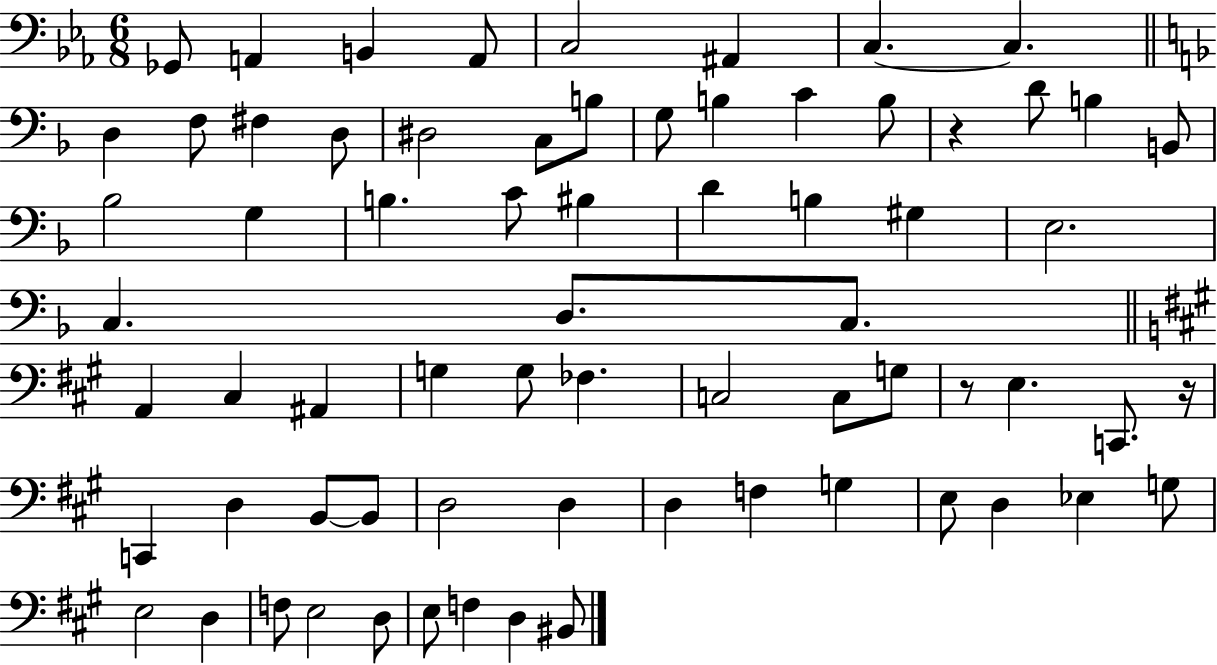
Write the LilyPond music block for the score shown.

{
  \clef bass
  \numericTimeSignature
  \time 6/8
  \key ees \major
  ges,8 a,4 b,4 a,8 | c2 ais,4 | c4.~ c4. | \bar "||" \break \key f \major d4 f8 fis4 d8 | dis2 c8 b8 | g8 b4 c'4 b8 | r4 d'8 b4 b,8 | \break bes2 g4 | b4. c'8 bis4 | d'4 b4 gis4 | e2. | \break c4. d8. c8. | \bar "||" \break \key a \major a,4 cis4 ais,4 | g4 g8 fes4. | c2 c8 g8 | r8 e4. c,8. r16 | \break c,4 d4 b,8~ b,8 | d2 d4 | d4 f4 g4 | e8 d4 ees4 g8 | \break e2 d4 | f8 e2 d8 | e8 f4 d4 bis,8 | \bar "|."
}